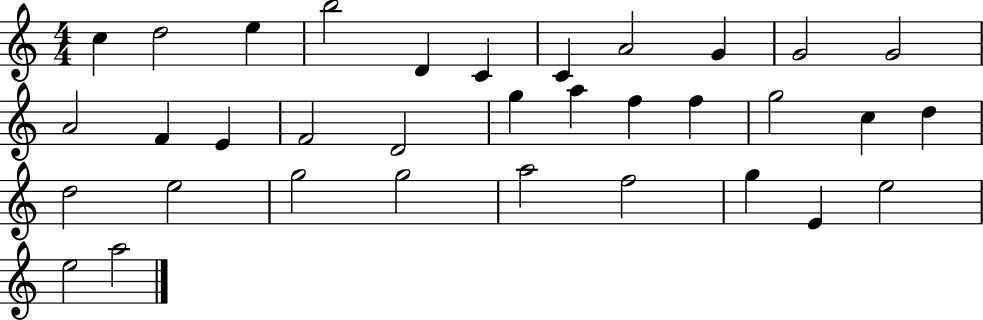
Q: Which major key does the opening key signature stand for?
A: C major